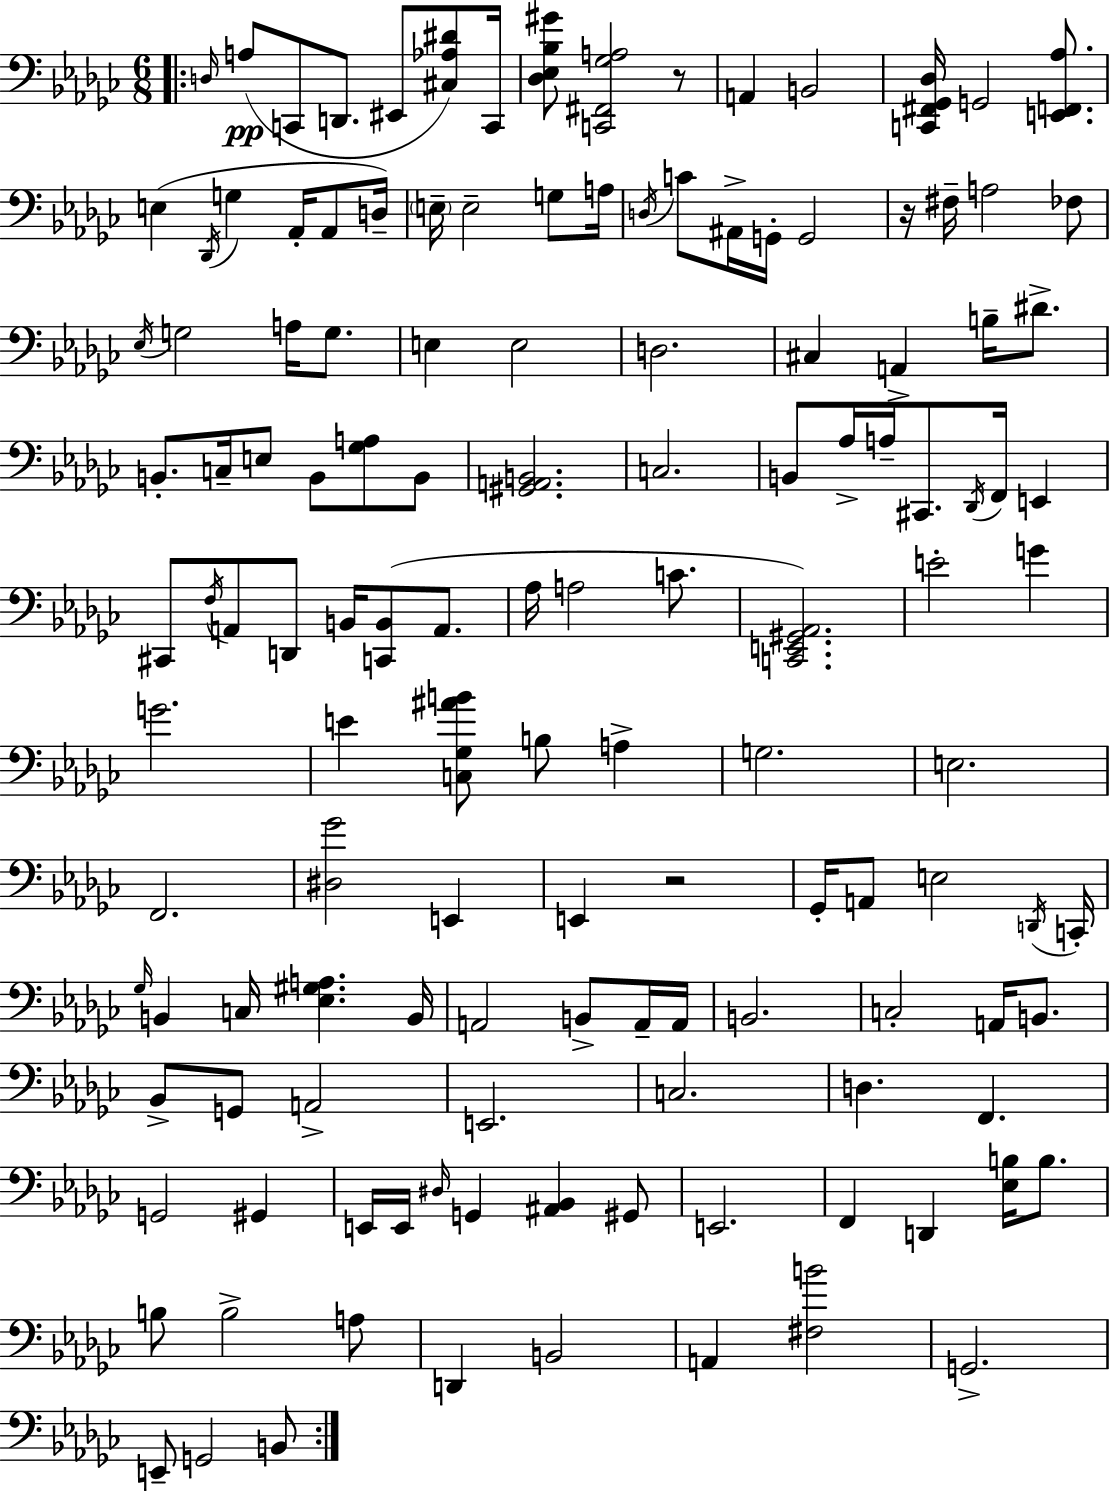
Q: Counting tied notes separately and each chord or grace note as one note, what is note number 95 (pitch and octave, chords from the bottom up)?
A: A2